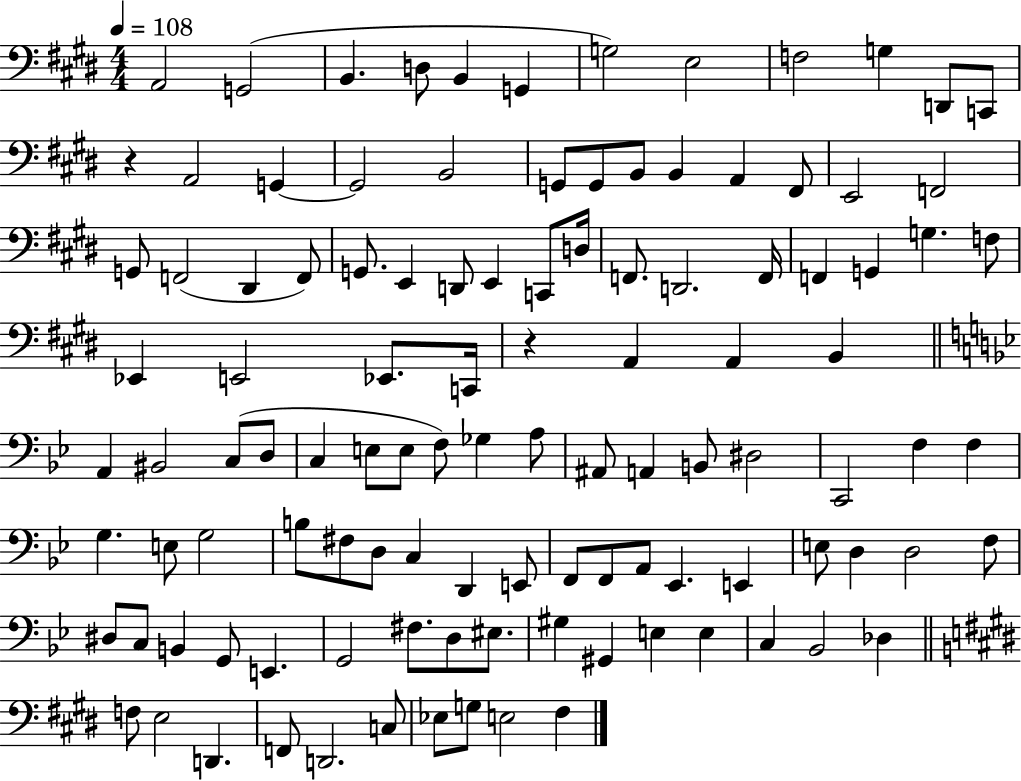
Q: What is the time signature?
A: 4/4